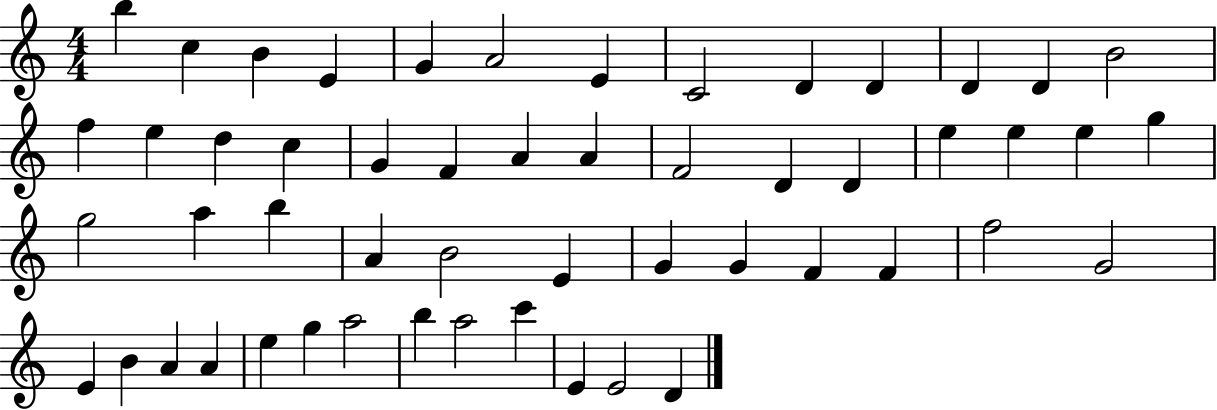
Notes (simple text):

B5/q C5/q B4/q E4/q G4/q A4/h E4/q C4/h D4/q D4/q D4/q D4/q B4/h F5/q E5/q D5/q C5/q G4/q F4/q A4/q A4/q F4/h D4/q D4/q E5/q E5/q E5/q G5/q G5/h A5/q B5/q A4/q B4/h E4/q G4/q G4/q F4/q F4/q F5/h G4/h E4/q B4/q A4/q A4/q E5/q G5/q A5/h B5/q A5/h C6/q E4/q E4/h D4/q